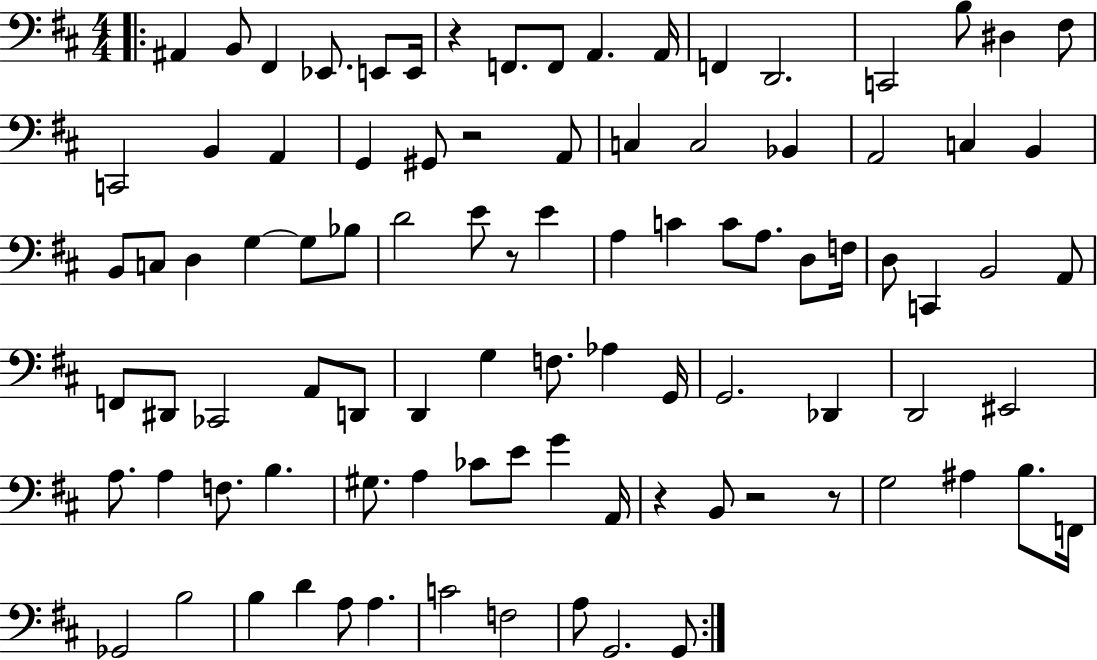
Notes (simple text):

A#2/q B2/e F#2/q Eb2/e. E2/e E2/s R/q F2/e. F2/e A2/q. A2/s F2/q D2/h. C2/h B3/e D#3/q F#3/e C2/h B2/q A2/q G2/q G#2/e R/h A2/e C3/q C3/h Bb2/q A2/h C3/q B2/q B2/e C3/e D3/q G3/q G3/e Bb3/e D4/h E4/e R/e E4/q A3/q C4/q C4/e A3/e. D3/e F3/s D3/e C2/q B2/h A2/e F2/e D#2/e Cb2/h A2/e D2/e D2/q G3/q F3/e. Ab3/q G2/s G2/h. Db2/q D2/h E#2/h A3/e. A3/q F3/e. B3/q. G#3/e. A3/q Cb4/e E4/e G4/q A2/s R/q B2/e R/h R/e G3/h A#3/q B3/e. F2/s Gb2/h B3/h B3/q D4/q A3/e A3/q. C4/h F3/h A3/e G2/h. G2/e